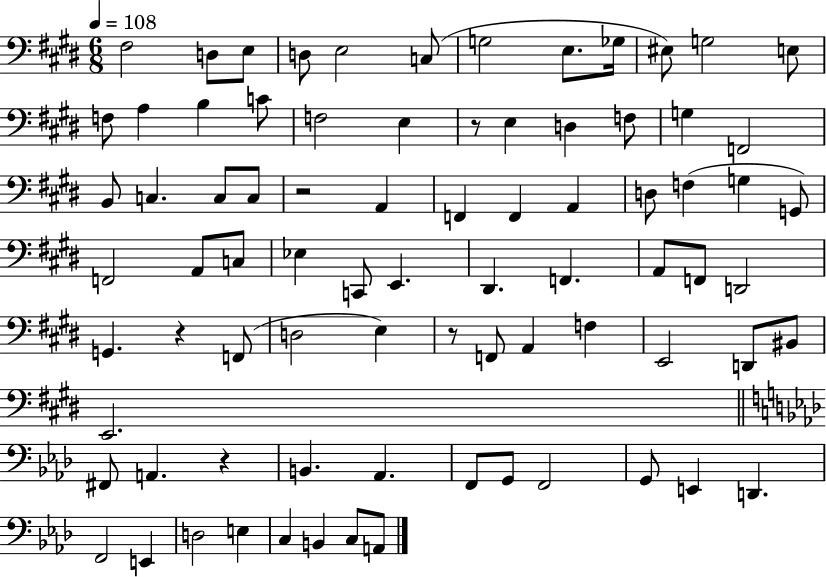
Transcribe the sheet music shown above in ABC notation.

X:1
T:
M:6/8
L:1/8
Q:1/4=108
K:E clef=bass
F,4 =D, E, | =D, E,4 (=C, | =G,4 E,3/2 _G,/2 | ^E,) =G,4 =E, |
=F, A,2 B,2 =C | =F,4 E,2 | z E,2 =D,2 =F, | =G,2 =F,,4 |
B,, =C,3 =C, =C, | z4 A,,2 | =F,,2 =F,,2 A,,2 | =D, (=F,2 =G,2 =G,,) |
=F,,4 A,, =C, | _E,2 =C,, =E,,3 | D,,3 =F,,3 | A,, =F,, =D,,4 |
=G,,3 z2 (=F,, | =D,4 E,2) | z =F,, A,,2 =F,2 | E,,4 =D,, ^B,, |
E,,6 ||
K:Ab clef=bass
^F,, =A,,3 z2 | =B,,3 A,,3 | F,, G,, F,,4 | G,, =E,,2 =D,,3 |
F,,4 =E,,2 | =D,4 =E,2 | C,2 =B,,2 C, =A,, |]